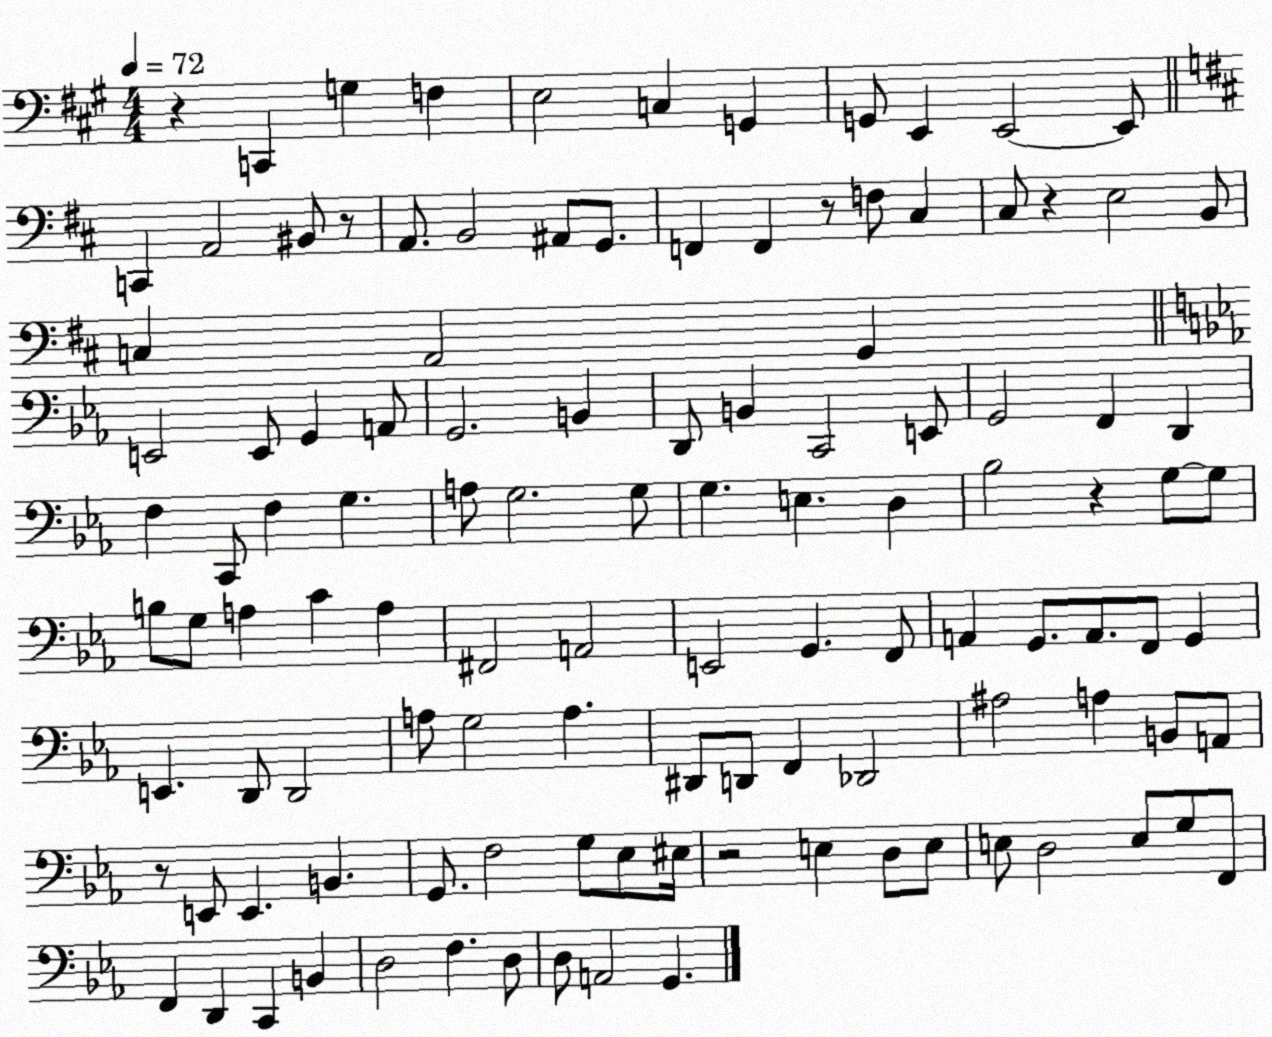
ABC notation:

X:1
T:
M:4/4
L:1/8
Q:1/4=72
K:A clef=bass
z2 =C,,2 =G,2 =F,2 | E,4 =C,2 =G,,2 | =G,, E,,2 E,,4- E,, ||
K:Bm clef=bass
=C,,2 A,,4 ^B,, z | A,,3/2 B,,4 ^A,, G,,3/2 | =F,,2 =F,,2 z =F, C,2 | C, z2 E,4 B,, |
=C,2 A,,4 G,,2 ||
K:Eb clef=bass
=E,,4 =E,, G,,2 =A,, | G,,6 =B,,2 | D,, =B,,2 C,,4 =E,, | G,,4 F,,2 D,,2 |
F,2 C,, F,2 G,3 | =A, G,6 G, | G,3 =E,3 D,2 | B,4 z2 G,- G, |
=B, G, =A,2 C2 =A,2 | ^F,,4 =A,,4 | =E,,4 G,,3 F,, | =A,,2 G,,3/2 =A,,3/2 F,, G,,2 |
=E,,3 D,, D,,4 | =A, G,4 =A,3 | ^D,, =D,, F,,2 _D,,4 | ^A,4 =A,2 =B,, =A,, |
z =E,, =E,,3 =B,,3 | G,,3/2 F,4 G, E, ^E,/2 | z4 =E,2 D, =E, | =E, D,4 =E, G, F,, |
F,,2 D,,2 C,,2 =B,,2 | D,4 F,3 D, | D, =A,,4 G,,3 |]